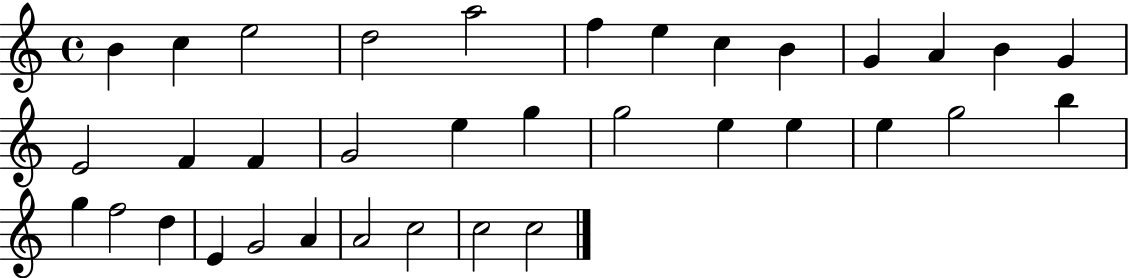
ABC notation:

X:1
T:
M:C
L:1/8
K:C
B2 c2 e4 | d4 a4 | f2 e2 c2 B2 | G2 A2 B2 G2 |
E4 F2 F2 | G4 e2 g2 | g4 e2 e2 | e2 g4 b2 |
g2 f4 d2 | E2 G4 A2 | A4 c4 | c4 c4 |]